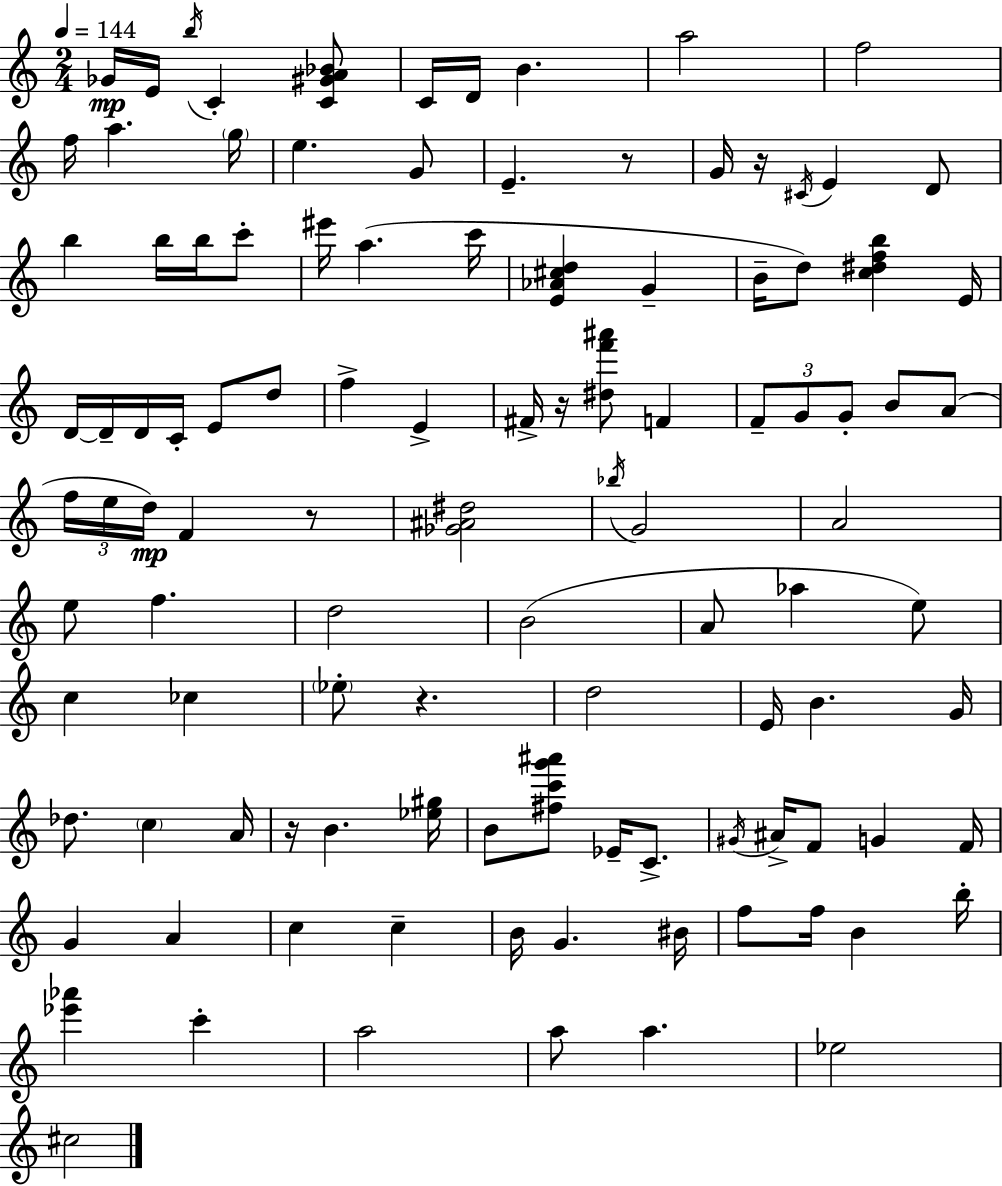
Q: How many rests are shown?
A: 6